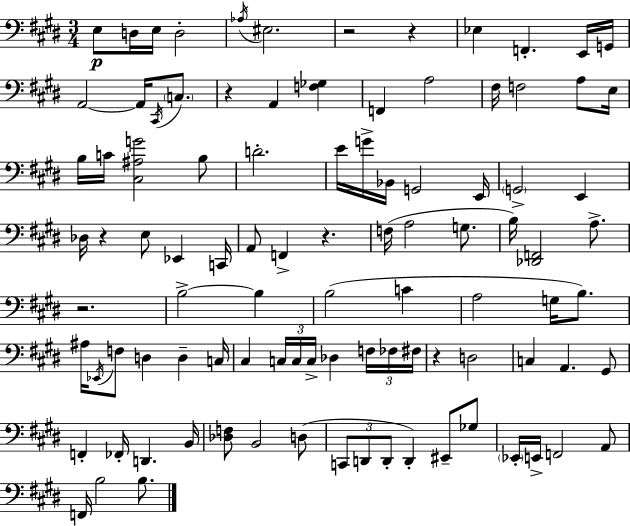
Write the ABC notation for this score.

X:1
T:
M:3/4
L:1/8
K:E clef=bass
!p!E, =D,/2 E,/2 .=D,4 | {/_A,/2} ^E,6 | z4 z2 | _E,2 .=F,,3 =E,,/2 =G,,/2 |
A,,4- A,,/2 {/C,,/2} =C,3/2 | z2 A,,2 [=F,_G,]2 | =F,,2 A,4 | F,/2 =F,4 A, E,/2 |
B,/2 =C/2 [^C,^A,=G]4 B, | .=D6 | E/2 !accent!=G/2 _B,,/2 =G,,4 E,,/2 | !accent!=G,,4 E,,2 |
_D,/2 z2 E, _E,,2 =C,,/2 | A,, !accent!=F,,2 z3 | (=F,/2 A,4 =G,3/2 | B,/2) [_D,,=F,,]4 !accent!A,3/2 |
z6 | !accent!B,4- B,2 | (B,4 =C2 | A,4 =G,/2 B,3/2) |
^A,/2 {/_E,,/2} =F, =D,2 !tenuto!=D,2 =C,/2 | C,2 (3=C,/2 =C,/2 !accent!=C,/2 _D,2 (3=F,/2 _F,/2 ^F,/2 | z2 =D,4 | =C,2 A,,3 G,, |
.=F,,2 ._F,,/2 =D,,3 B,,/2 | [_D,=F,] B,,4 (=D, | (3=C,, =D,, .=D,, .=D,,2) !tenuto!^E,, _G, | ._E,,/2 !accent!=E,,/2 =F,,4 A,, |
=F,,/2 B,4 B,3/2 |]